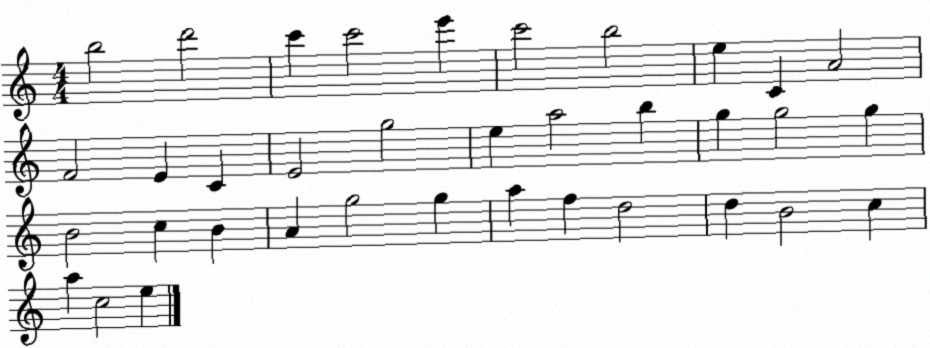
X:1
T:
M:4/4
L:1/8
K:C
b4 d'4 | c'2 c'4 e'2 | c'4 b4 | e2 C2 A4 |
F4 E2 C2 | E4 g4 | e2 a4 b2 | g2 g4 g2 |
B4 c2 B2 | A2 g4 g2 | a2 f2 d4 | d2 B4 c2 |
a2 c4 e2 |]